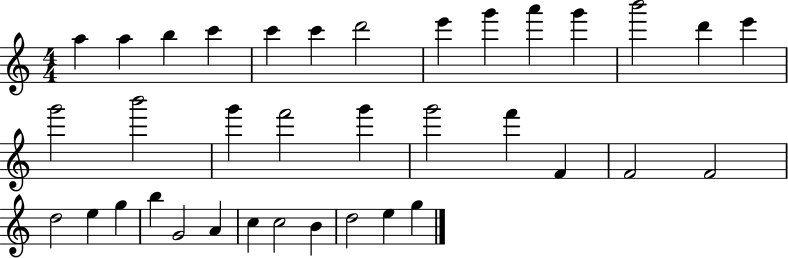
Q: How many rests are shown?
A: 0